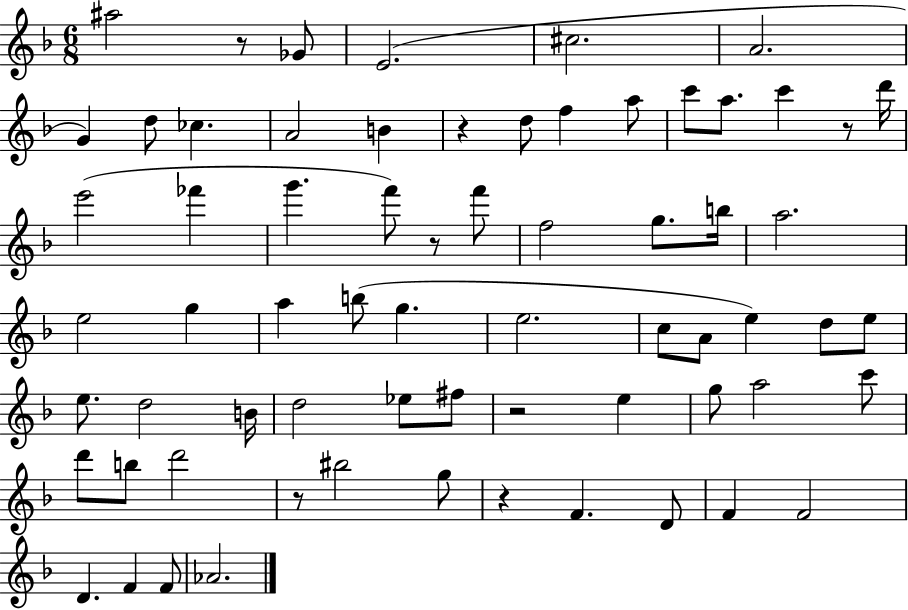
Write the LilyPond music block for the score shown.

{
  \clef treble
  \numericTimeSignature
  \time 6/8
  \key f \major
  ais''2 r8 ges'8 | e'2.( | cis''2. | a'2. | \break g'4) d''8 ces''4. | a'2 b'4 | r4 d''8 f''4 a''8 | c'''8 a''8. c'''4 r8 d'''16 | \break e'''2( fes'''4 | g'''4. f'''8) r8 f'''8 | f''2 g''8. b''16 | a''2. | \break e''2 g''4 | a''4 b''8( g''4. | e''2. | c''8 a'8 e''4) d''8 e''8 | \break e''8. d''2 b'16 | d''2 ees''8 fis''8 | r2 e''4 | g''8 a''2 c'''8 | \break d'''8 b''8 d'''2 | r8 bis''2 g''8 | r4 f'4. d'8 | f'4 f'2 | \break d'4. f'4 f'8 | aes'2. | \bar "|."
}